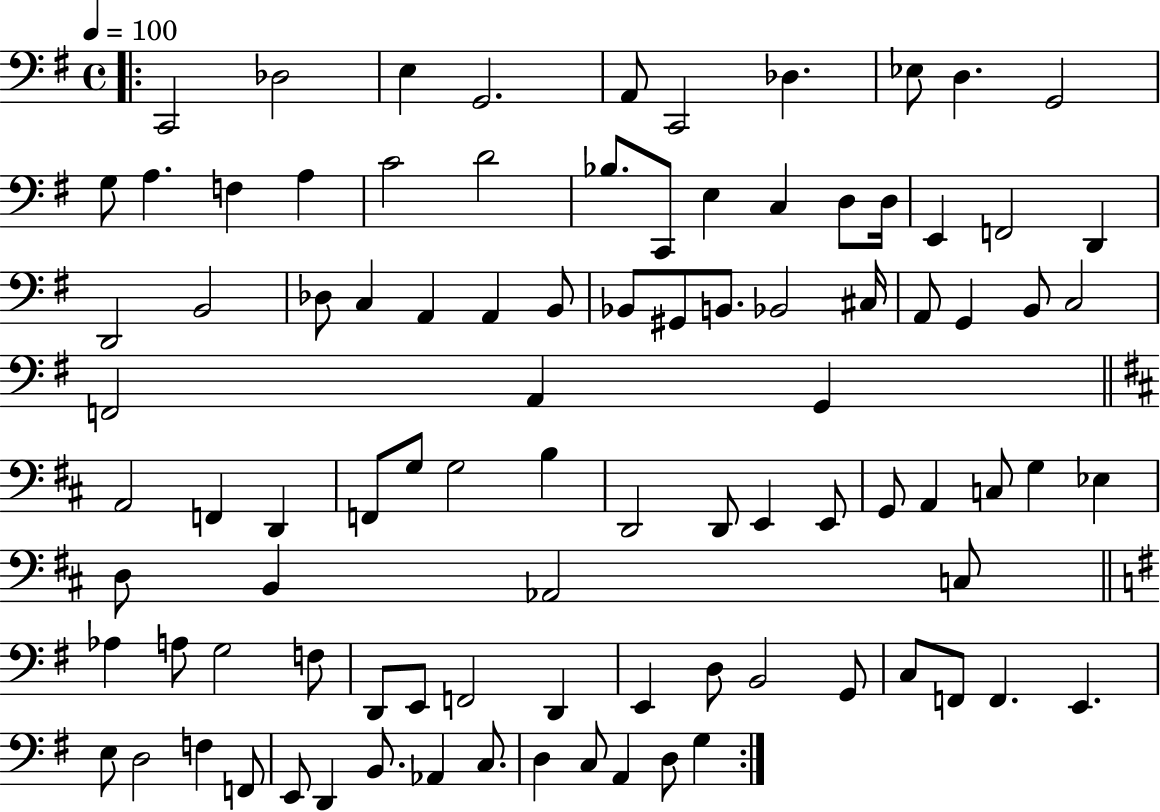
X:1
T:
M:C
L:1/8
Q:1/4=100
K:G clef=bass
|: C,,4 _D,4 | E,2 G,,6 | A,, C,,4 _D,3 | _E, D,3 G,,4 |
G, A,3 =F,2 A,2 | C4 D4 | _B,3/2 C,, E,2 C,2 D, D,/2 | E,,2 =F,,4 D,,2 |
D,,4 B,,4 | _D, C,2 A,,2 A,,2 B,, | _B,, ^G,, =B,,3/2 _B,,4 ^C,/2 | A,, G,,2 B,, C,4 |
=F,,4 A,,2 G,,2 ||
K:D clef=bass
A,,4 =F,,2 D,,2 | =F,, G, G,4 B,2 | D,,4 D,, E,,2 E,, | G,, A,,2 =C, G,2 _E,2 |
D, B,,2 _A,,4 =C, ||
K:Em clef=bass
_A,2 =A, G,4 =F, | D,, E,, =F,,4 D,,2 | E,,2 D, B,,4 G,, | C, =F,, =F,,3 E,,3 |
E, D,4 =F,2 =F,, | E,, D,,2 B,,3/2 _A,,2 C,3/2 | D,2 C, A,,2 D, G,2 :|